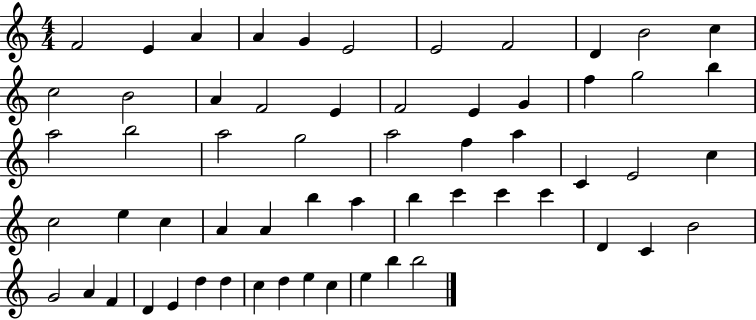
{
  \clef treble
  \numericTimeSignature
  \time 4/4
  \key c \major
  f'2 e'4 a'4 | a'4 g'4 e'2 | e'2 f'2 | d'4 b'2 c''4 | \break c''2 b'2 | a'4 f'2 e'4 | f'2 e'4 g'4 | f''4 g''2 b''4 | \break a''2 b''2 | a''2 g''2 | a''2 f''4 a''4 | c'4 e'2 c''4 | \break c''2 e''4 c''4 | a'4 a'4 b''4 a''4 | b''4 c'''4 c'''4 c'''4 | d'4 c'4 b'2 | \break g'2 a'4 f'4 | d'4 e'4 d''4 d''4 | c''4 d''4 e''4 c''4 | e''4 b''4 b''2 | \break \bar "|."
}